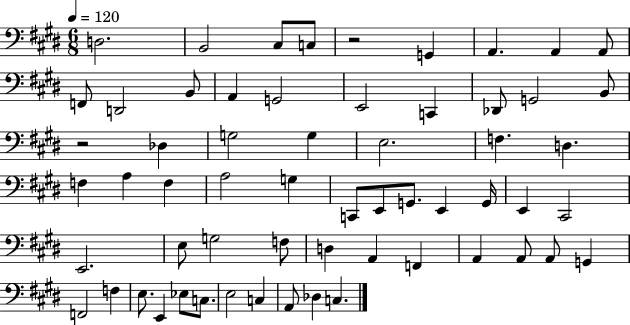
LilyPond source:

{
  \clef bass
  \numericTimeSignature
  \time 6/8
  \key e \major
  \tempo 4 = 120
  d2. | b,2 cis8 c8 | r2 g,4 | a,4. a,4 a,8 | \break f,8 d,2 b,8 | a,4 g,2 | e,2 c,4 | des,8 g,2 b,8 | \break r2 des4 | g2 g4 | e2. | f4. d4. | \break f4 a4 f4 | a2 g4 | c,8 e,8 g,8. e,4 g,16 | e,4 cis,2 | \break e,2. | e8 g2 f8 | d4 a,4 f,4 | a,4 a,8 a,8 g,4 | \break f,2 f4 | e8. e,4 ees8 c8. | e2 c4 | a,8 des4 c4. | \break \bar "|."
}